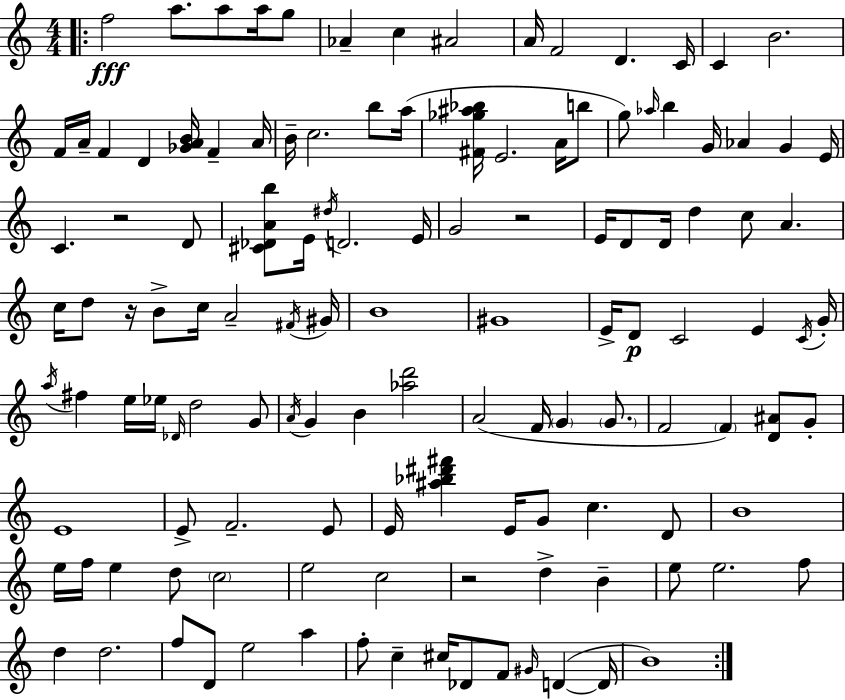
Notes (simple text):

F5/h A5/e. A5/e A5/s G5/e Ab4/q C5/q A#4/h A4/s F4/h D4/q. C4/s C4/q B4/h. F4/s A4/s F4/q D4/q [Gb4,A4,B4]/s F4/q A4/s B4/s C5/h. B5/e A5/s [F#4,Gb5,A#5,Bb5]/s E4/h. A4/s B5/e G5/e {Ab5/s} B5/q G4/s Ab4/q G4/q E4/s C4/q. R/h D4/e [C#4,Db4,A4,B5]/e E4/s {D#5/s} D4/h. E4/s G4/h R/h E4/s D4/e D4/s D5/q C5/e A4/q. C5/s D5/e R/s B4/e C5/s A4/h {F#4/s} G#4/s B4/w G#4/w E4/s D4/e C4/h E4/q {C4/s} G4/s {A5/s} F#5/q E5/s Eb5/s {Db4/s} D5/h G4/e {A4/s} G4/q B4/q [Ab5,D6]/h A4/h F4/s G4/q G4/e. F4/h F4/q [D4,A#4]/e G4/e E4/w E4/e F4/h. E4/e E4/s [A#5,Bb5,D#6,F#6]/q E4/s G4/e C5/q. D4/e B4/w E5/s F5/s E5/q D5/e C5/h E5/h C5/h R/h D5/q B4/q E5/e E5/h. F5/e D5/q D5/h. F5/e D4/e E5/h A5/q F5/e C5/q C#5/s Db4/e F4/e {G#4/s} D4/q D4/s B4/w